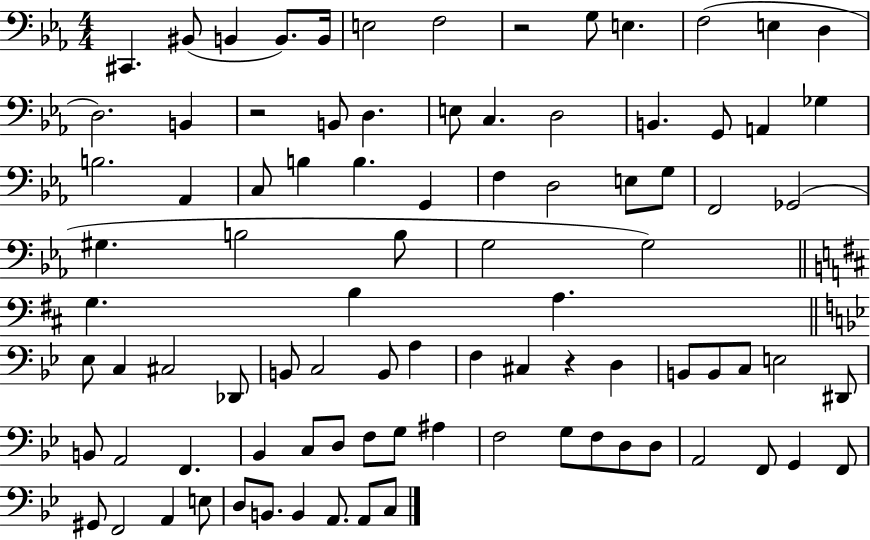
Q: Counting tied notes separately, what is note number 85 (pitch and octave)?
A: A2